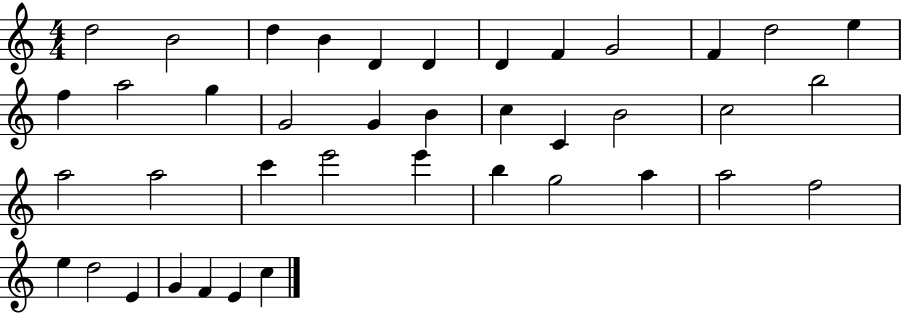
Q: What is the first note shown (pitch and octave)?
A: D5